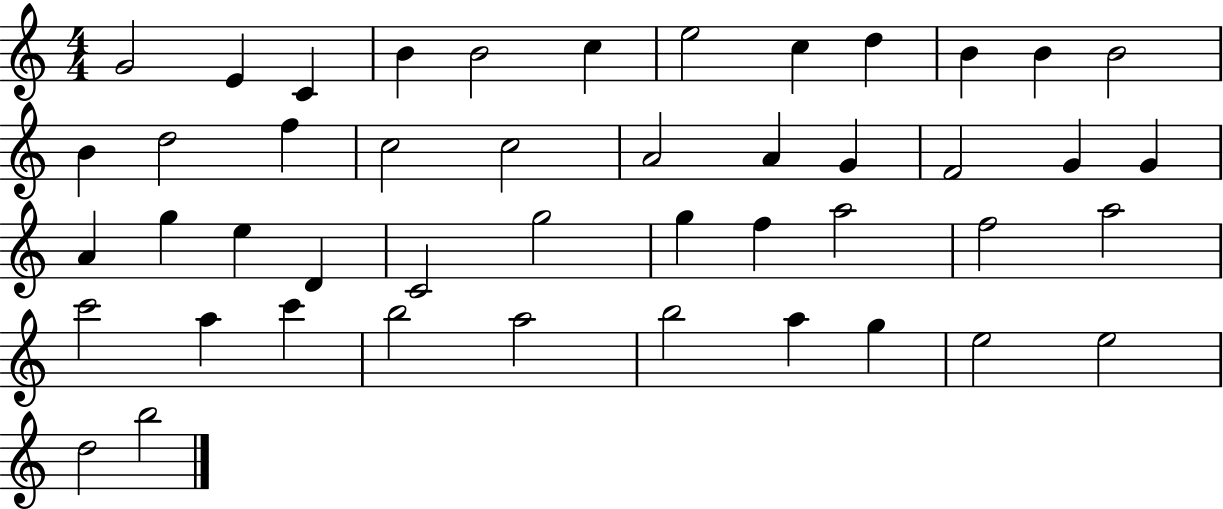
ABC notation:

X:1
T:
M:4/4
L:1/8
K:C
G4 E2 C2 | B2 B4 c2 | e4 c2 d2 | B2 B2 B4 |
B2 d4 f2 | c4 c4 | A4 A2 G2 | F4 G2 G2 |
A2 g2 e2 D2 | C4 g4 | g2 f2 a4 | f4 a4 |
c'4 a2 c'2 | b4 a4 | b4 a2 g2 | e4 e4 |
d4 b4 |]